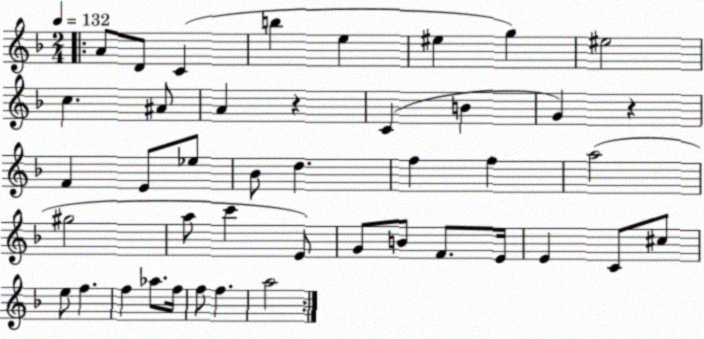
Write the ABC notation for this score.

X:1
T:
M:2/4
L:1/8
Q:1/4=132
K:F
|: A D (C2 | =b2 e2 | ^e2 g2) | ^e4 |
c3 ^A | A2 z2 | (C2 =B2 | G2) z2 |
F2 E _e | B d3 | f2 f2 | (a4 |
^g4 | a c'2 E) | G =B F3/2 E/2 | E2 C ^c |
e f3 | f2 _a3/2 f/2 | f f3 | a4 :|